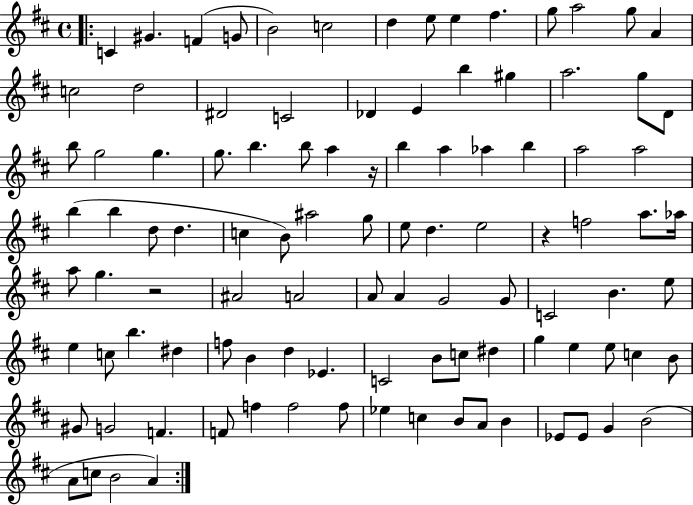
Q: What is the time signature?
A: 4/4